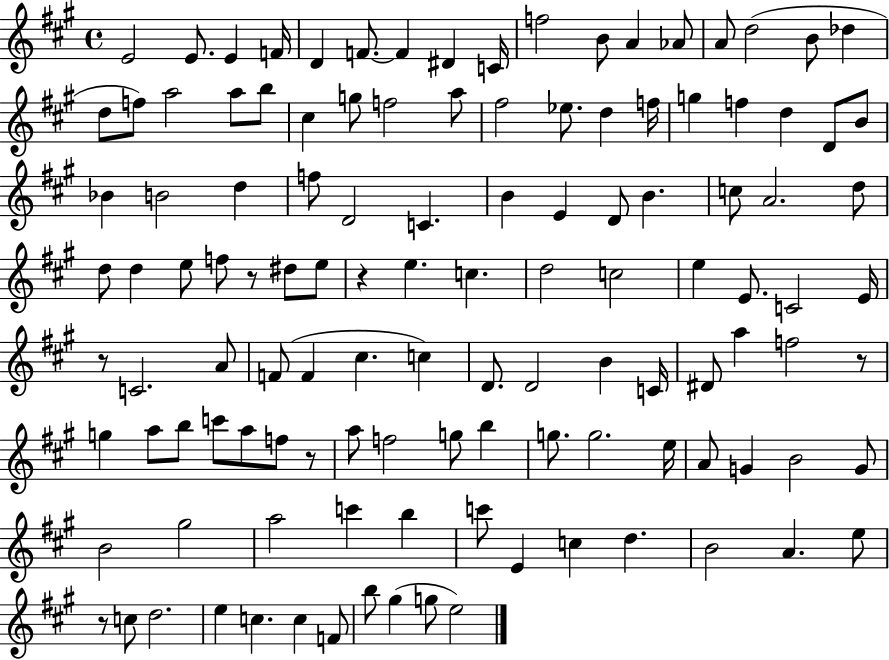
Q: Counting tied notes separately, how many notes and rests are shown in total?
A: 120